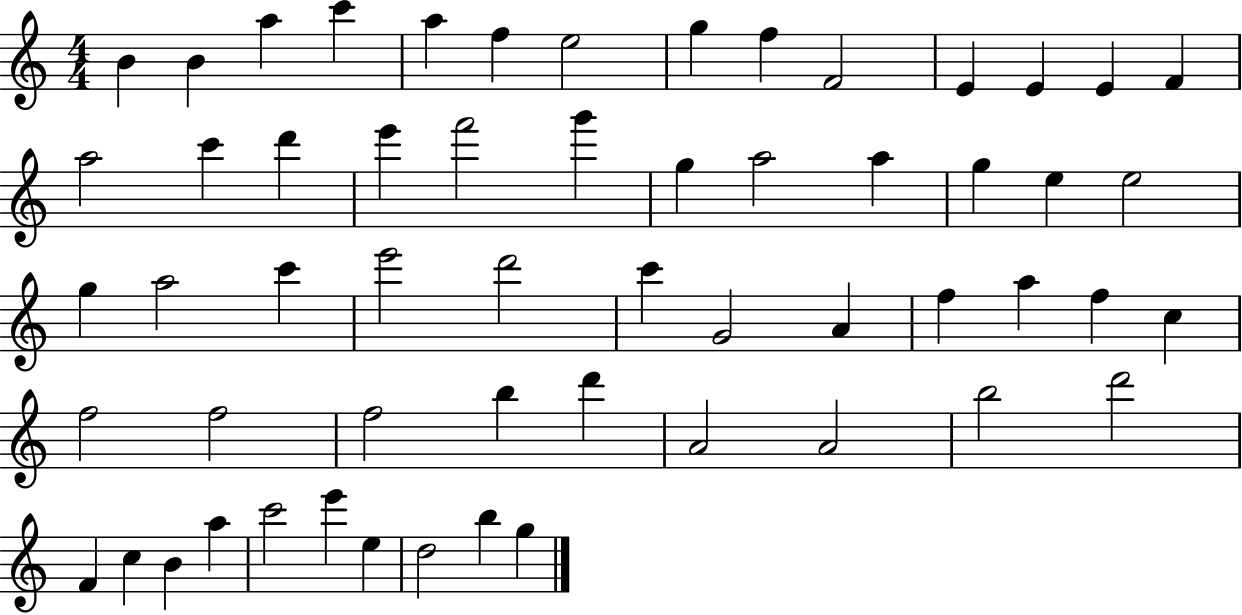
X:1
T:
M:4/4
L:1/8
K:C
B2 B2 a2 c'2 | a2 f2 e4 | g2 f2 F4 | E2 E2 E2 F2 |
a4 c'2 d'2 | e'2 f'4 g'2 | g2 a4 a2 | g2 e2 e4 |
g2 a4 c'2 | e'4 d'4 | c'2 G4 A2 | f2 a2 f2 c2 |
f4 f4 | f4 b2 d'2 | A4 A4 | b4 d'4 |
F2 c2 B2 a2 | c'4 e'2 e2 | d4 b2 g2 |]